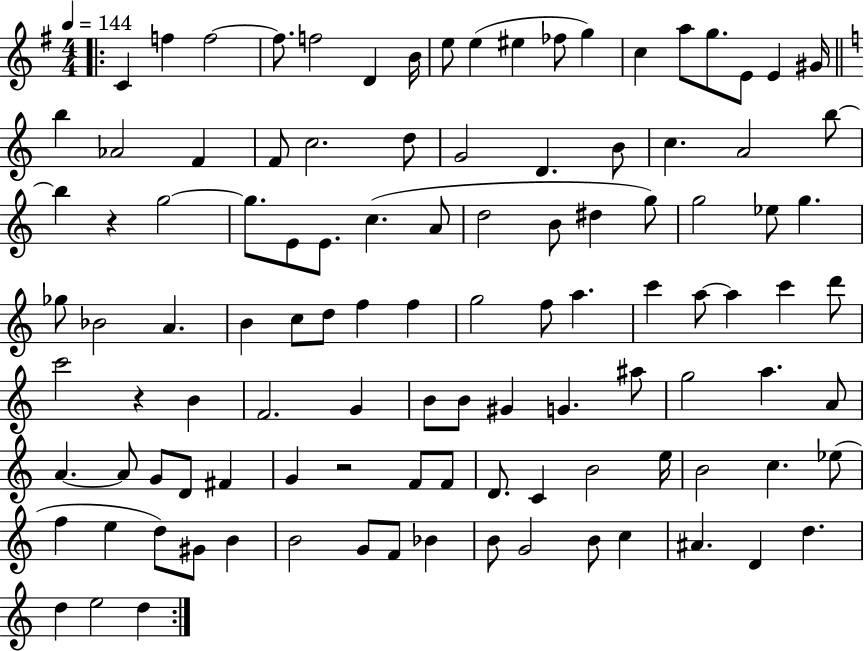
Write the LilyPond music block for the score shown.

{
  \clef treble
  \numericTimeSignature
  \time 4/4
  \key g \major
  \tempo 4 = 144
  \repeat volta 2 { \bar ".|:" c'4 f''4 f''2~ | f''8. f''2 d'4 b'16 | e''8 e''4( eis''4 fes''8 g''4) | c''4 a''8 g''8. e'8 e'4 gis'16 | \break \bar "||" \break \key a \minor b''4 aes'2 f'4 | f'8 c''2. d''8 | g'2 d'4. b'8 | c''4. a'2 b''8~ | \break b''4 r4 g''2~ | g''8. e'8 e'8. c''4.( a'8 | d''2 b'8 dis''4 g''8) | g''2 ees''8 g''4. | \break ges''8 bes'2 a'4. | b'4 c''8 d''8 f''4 f''4 | g''2 f''8 a''4. | c'''4 a''8~ a''4 c'''4 d'''8 | \break c'''2 r4 b'4 | f'2. g'4 | b'8 b'8 gis'4 g'4. ais''8 | g''2 a''4. a'8 | \break a'4.~ a'8 g'8 d'8 fis'4 | g'4 r2 f'8 f'8 | d'8. c'4 b'2 e''16 | b'2 c''4. ees''8( | \break f''4 e''4 d''8) gis'8 b'4 | b'2 g'8 f'8 bes'4 | b'8 g'2 b'8 c''4 | ais'4. d'4 d''4. | \break d''4 e''2 d''4 | }
}